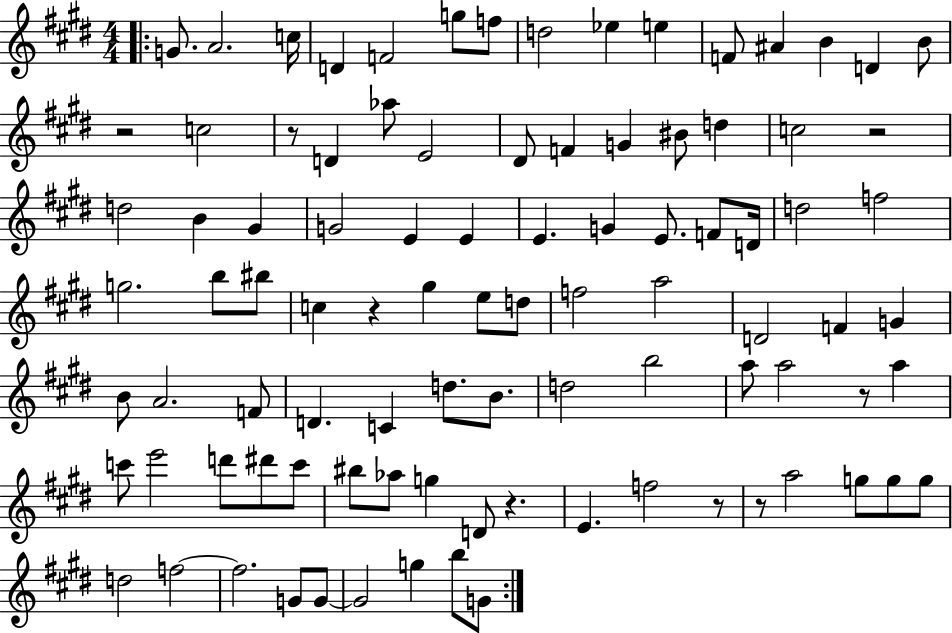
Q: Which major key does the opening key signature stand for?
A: E major